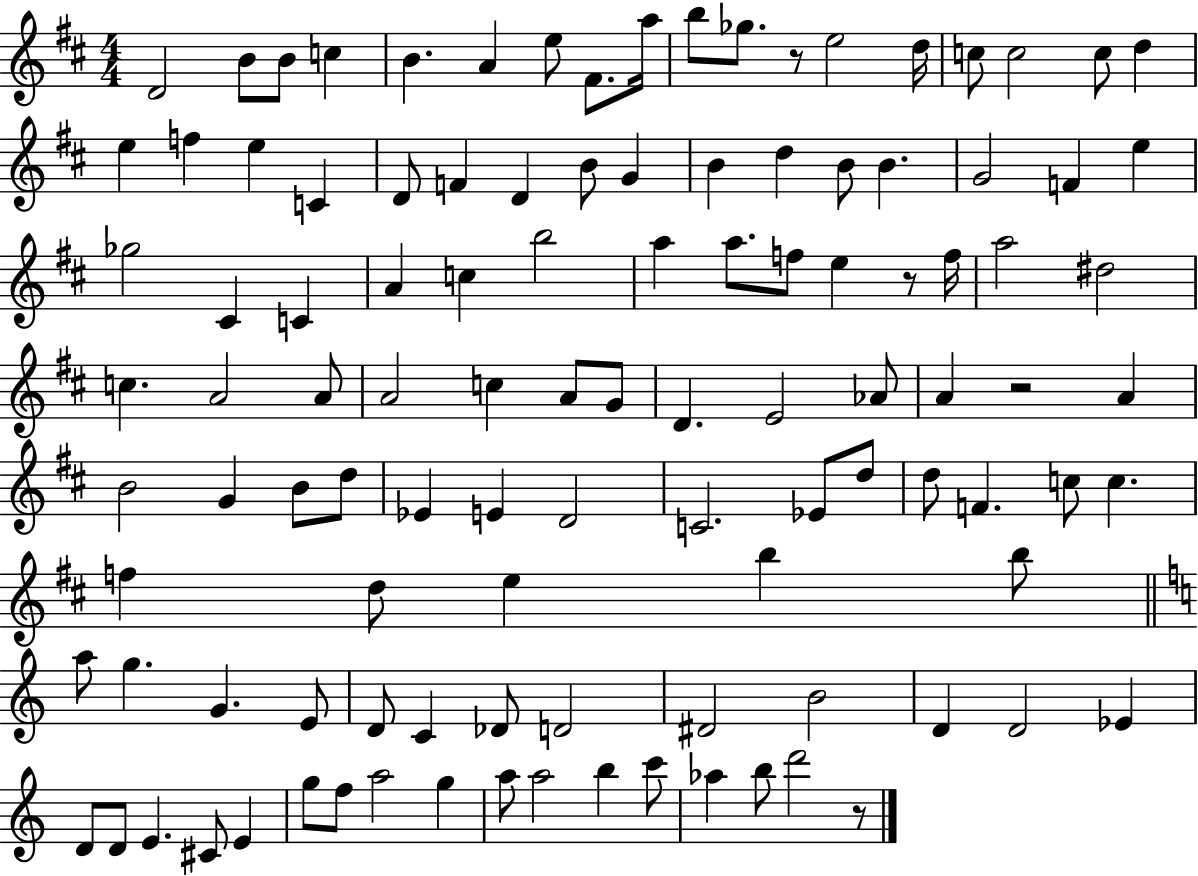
{
  \clef treble
  \numericTimeSignature
  \time 4/4
  \key d \major
  d'2 b'8 b'8 c''4 | b'4. a'4 e''8 fis'8. a''16 | b''8 ges''8. r8 e''2 d''16 | c''8 c''2 c''8 d''4 | \break e''4 f''4 e''4 c'4 | d'8 f'4 d'4 b'8 g'4 | b'4 d''4 b'8 b'4. | g'2 f'4 e''4 | \break ges''2 cis'4 c'4 | a'4 c''4 b''2 | a''4 a''8. f''8 e''4 r8 f''16 | a''2 dis''2 | \break c''4. a'2 a'8 | a'2 c''4 a'8 g'8 | d'4. e'2 aes'8 | a'4 r2 a'4 | \break b'2 g'4 b'8 d''8 | ees'4 e'4 d'2 | c'2. ees'8 d''8 | d''8 f'4. c''8 c''4. | \break f''4 d''8 e''4 b''4 b''8 | \bar "||" \break \key a \minor a''8 g''4. g'4. e'8 | d'8 c'4 des'8 d'2 | dis'2 b'2 | d'4 d'2 ees'4 | \break d'8 d'8 e'4. cis'8 e'4 | g''8 f''8 a''2 g''4 | a''8 a''2 b''4 c'''8 | aes''4 b''8 d'''2 r8 | \break \bar "|."
}